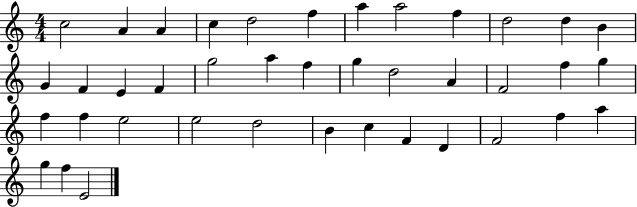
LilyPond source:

{
  \clef treble
  \numericTimeSignature
  \time 4/4
  \key c \major
  c''2 a'4 a'4 | c''4 d''2 f''4 | a''4 a''2 f''4 | d''2 d''4 b'4 | \break g'4 f'4 e'4 f'4 | g''2 a''4 f''4 | g''4 d''2 a'4 | f'2 f''4 g''4 | \break f''4 f''4 e''2 | e''2 d''2 | b'4 c''4 f'4 d'4 | f'2 f''4 a''4 | \break g''4 f''4 e'2 | \bar "|."
}